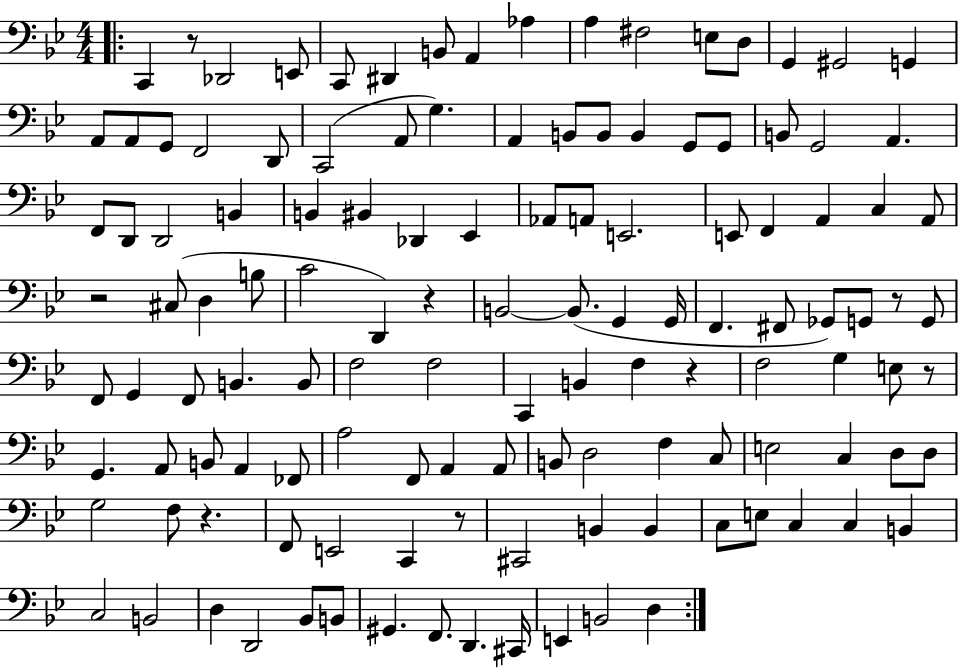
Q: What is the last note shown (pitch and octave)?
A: D3